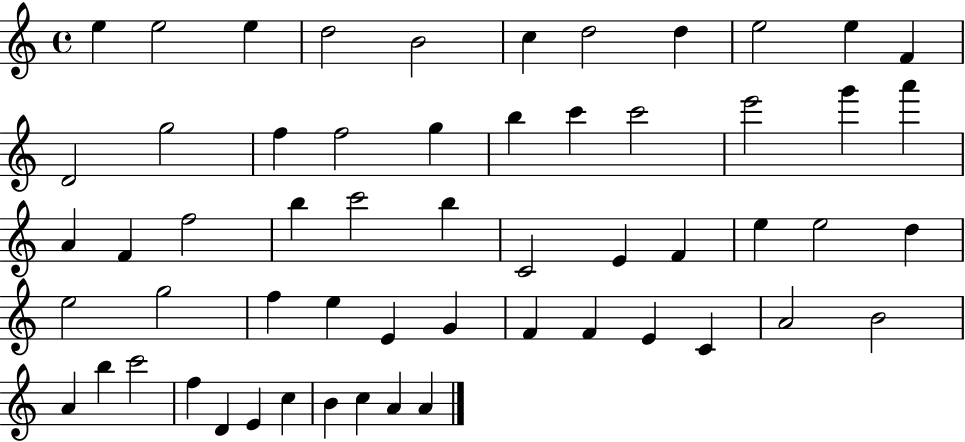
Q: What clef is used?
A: treble